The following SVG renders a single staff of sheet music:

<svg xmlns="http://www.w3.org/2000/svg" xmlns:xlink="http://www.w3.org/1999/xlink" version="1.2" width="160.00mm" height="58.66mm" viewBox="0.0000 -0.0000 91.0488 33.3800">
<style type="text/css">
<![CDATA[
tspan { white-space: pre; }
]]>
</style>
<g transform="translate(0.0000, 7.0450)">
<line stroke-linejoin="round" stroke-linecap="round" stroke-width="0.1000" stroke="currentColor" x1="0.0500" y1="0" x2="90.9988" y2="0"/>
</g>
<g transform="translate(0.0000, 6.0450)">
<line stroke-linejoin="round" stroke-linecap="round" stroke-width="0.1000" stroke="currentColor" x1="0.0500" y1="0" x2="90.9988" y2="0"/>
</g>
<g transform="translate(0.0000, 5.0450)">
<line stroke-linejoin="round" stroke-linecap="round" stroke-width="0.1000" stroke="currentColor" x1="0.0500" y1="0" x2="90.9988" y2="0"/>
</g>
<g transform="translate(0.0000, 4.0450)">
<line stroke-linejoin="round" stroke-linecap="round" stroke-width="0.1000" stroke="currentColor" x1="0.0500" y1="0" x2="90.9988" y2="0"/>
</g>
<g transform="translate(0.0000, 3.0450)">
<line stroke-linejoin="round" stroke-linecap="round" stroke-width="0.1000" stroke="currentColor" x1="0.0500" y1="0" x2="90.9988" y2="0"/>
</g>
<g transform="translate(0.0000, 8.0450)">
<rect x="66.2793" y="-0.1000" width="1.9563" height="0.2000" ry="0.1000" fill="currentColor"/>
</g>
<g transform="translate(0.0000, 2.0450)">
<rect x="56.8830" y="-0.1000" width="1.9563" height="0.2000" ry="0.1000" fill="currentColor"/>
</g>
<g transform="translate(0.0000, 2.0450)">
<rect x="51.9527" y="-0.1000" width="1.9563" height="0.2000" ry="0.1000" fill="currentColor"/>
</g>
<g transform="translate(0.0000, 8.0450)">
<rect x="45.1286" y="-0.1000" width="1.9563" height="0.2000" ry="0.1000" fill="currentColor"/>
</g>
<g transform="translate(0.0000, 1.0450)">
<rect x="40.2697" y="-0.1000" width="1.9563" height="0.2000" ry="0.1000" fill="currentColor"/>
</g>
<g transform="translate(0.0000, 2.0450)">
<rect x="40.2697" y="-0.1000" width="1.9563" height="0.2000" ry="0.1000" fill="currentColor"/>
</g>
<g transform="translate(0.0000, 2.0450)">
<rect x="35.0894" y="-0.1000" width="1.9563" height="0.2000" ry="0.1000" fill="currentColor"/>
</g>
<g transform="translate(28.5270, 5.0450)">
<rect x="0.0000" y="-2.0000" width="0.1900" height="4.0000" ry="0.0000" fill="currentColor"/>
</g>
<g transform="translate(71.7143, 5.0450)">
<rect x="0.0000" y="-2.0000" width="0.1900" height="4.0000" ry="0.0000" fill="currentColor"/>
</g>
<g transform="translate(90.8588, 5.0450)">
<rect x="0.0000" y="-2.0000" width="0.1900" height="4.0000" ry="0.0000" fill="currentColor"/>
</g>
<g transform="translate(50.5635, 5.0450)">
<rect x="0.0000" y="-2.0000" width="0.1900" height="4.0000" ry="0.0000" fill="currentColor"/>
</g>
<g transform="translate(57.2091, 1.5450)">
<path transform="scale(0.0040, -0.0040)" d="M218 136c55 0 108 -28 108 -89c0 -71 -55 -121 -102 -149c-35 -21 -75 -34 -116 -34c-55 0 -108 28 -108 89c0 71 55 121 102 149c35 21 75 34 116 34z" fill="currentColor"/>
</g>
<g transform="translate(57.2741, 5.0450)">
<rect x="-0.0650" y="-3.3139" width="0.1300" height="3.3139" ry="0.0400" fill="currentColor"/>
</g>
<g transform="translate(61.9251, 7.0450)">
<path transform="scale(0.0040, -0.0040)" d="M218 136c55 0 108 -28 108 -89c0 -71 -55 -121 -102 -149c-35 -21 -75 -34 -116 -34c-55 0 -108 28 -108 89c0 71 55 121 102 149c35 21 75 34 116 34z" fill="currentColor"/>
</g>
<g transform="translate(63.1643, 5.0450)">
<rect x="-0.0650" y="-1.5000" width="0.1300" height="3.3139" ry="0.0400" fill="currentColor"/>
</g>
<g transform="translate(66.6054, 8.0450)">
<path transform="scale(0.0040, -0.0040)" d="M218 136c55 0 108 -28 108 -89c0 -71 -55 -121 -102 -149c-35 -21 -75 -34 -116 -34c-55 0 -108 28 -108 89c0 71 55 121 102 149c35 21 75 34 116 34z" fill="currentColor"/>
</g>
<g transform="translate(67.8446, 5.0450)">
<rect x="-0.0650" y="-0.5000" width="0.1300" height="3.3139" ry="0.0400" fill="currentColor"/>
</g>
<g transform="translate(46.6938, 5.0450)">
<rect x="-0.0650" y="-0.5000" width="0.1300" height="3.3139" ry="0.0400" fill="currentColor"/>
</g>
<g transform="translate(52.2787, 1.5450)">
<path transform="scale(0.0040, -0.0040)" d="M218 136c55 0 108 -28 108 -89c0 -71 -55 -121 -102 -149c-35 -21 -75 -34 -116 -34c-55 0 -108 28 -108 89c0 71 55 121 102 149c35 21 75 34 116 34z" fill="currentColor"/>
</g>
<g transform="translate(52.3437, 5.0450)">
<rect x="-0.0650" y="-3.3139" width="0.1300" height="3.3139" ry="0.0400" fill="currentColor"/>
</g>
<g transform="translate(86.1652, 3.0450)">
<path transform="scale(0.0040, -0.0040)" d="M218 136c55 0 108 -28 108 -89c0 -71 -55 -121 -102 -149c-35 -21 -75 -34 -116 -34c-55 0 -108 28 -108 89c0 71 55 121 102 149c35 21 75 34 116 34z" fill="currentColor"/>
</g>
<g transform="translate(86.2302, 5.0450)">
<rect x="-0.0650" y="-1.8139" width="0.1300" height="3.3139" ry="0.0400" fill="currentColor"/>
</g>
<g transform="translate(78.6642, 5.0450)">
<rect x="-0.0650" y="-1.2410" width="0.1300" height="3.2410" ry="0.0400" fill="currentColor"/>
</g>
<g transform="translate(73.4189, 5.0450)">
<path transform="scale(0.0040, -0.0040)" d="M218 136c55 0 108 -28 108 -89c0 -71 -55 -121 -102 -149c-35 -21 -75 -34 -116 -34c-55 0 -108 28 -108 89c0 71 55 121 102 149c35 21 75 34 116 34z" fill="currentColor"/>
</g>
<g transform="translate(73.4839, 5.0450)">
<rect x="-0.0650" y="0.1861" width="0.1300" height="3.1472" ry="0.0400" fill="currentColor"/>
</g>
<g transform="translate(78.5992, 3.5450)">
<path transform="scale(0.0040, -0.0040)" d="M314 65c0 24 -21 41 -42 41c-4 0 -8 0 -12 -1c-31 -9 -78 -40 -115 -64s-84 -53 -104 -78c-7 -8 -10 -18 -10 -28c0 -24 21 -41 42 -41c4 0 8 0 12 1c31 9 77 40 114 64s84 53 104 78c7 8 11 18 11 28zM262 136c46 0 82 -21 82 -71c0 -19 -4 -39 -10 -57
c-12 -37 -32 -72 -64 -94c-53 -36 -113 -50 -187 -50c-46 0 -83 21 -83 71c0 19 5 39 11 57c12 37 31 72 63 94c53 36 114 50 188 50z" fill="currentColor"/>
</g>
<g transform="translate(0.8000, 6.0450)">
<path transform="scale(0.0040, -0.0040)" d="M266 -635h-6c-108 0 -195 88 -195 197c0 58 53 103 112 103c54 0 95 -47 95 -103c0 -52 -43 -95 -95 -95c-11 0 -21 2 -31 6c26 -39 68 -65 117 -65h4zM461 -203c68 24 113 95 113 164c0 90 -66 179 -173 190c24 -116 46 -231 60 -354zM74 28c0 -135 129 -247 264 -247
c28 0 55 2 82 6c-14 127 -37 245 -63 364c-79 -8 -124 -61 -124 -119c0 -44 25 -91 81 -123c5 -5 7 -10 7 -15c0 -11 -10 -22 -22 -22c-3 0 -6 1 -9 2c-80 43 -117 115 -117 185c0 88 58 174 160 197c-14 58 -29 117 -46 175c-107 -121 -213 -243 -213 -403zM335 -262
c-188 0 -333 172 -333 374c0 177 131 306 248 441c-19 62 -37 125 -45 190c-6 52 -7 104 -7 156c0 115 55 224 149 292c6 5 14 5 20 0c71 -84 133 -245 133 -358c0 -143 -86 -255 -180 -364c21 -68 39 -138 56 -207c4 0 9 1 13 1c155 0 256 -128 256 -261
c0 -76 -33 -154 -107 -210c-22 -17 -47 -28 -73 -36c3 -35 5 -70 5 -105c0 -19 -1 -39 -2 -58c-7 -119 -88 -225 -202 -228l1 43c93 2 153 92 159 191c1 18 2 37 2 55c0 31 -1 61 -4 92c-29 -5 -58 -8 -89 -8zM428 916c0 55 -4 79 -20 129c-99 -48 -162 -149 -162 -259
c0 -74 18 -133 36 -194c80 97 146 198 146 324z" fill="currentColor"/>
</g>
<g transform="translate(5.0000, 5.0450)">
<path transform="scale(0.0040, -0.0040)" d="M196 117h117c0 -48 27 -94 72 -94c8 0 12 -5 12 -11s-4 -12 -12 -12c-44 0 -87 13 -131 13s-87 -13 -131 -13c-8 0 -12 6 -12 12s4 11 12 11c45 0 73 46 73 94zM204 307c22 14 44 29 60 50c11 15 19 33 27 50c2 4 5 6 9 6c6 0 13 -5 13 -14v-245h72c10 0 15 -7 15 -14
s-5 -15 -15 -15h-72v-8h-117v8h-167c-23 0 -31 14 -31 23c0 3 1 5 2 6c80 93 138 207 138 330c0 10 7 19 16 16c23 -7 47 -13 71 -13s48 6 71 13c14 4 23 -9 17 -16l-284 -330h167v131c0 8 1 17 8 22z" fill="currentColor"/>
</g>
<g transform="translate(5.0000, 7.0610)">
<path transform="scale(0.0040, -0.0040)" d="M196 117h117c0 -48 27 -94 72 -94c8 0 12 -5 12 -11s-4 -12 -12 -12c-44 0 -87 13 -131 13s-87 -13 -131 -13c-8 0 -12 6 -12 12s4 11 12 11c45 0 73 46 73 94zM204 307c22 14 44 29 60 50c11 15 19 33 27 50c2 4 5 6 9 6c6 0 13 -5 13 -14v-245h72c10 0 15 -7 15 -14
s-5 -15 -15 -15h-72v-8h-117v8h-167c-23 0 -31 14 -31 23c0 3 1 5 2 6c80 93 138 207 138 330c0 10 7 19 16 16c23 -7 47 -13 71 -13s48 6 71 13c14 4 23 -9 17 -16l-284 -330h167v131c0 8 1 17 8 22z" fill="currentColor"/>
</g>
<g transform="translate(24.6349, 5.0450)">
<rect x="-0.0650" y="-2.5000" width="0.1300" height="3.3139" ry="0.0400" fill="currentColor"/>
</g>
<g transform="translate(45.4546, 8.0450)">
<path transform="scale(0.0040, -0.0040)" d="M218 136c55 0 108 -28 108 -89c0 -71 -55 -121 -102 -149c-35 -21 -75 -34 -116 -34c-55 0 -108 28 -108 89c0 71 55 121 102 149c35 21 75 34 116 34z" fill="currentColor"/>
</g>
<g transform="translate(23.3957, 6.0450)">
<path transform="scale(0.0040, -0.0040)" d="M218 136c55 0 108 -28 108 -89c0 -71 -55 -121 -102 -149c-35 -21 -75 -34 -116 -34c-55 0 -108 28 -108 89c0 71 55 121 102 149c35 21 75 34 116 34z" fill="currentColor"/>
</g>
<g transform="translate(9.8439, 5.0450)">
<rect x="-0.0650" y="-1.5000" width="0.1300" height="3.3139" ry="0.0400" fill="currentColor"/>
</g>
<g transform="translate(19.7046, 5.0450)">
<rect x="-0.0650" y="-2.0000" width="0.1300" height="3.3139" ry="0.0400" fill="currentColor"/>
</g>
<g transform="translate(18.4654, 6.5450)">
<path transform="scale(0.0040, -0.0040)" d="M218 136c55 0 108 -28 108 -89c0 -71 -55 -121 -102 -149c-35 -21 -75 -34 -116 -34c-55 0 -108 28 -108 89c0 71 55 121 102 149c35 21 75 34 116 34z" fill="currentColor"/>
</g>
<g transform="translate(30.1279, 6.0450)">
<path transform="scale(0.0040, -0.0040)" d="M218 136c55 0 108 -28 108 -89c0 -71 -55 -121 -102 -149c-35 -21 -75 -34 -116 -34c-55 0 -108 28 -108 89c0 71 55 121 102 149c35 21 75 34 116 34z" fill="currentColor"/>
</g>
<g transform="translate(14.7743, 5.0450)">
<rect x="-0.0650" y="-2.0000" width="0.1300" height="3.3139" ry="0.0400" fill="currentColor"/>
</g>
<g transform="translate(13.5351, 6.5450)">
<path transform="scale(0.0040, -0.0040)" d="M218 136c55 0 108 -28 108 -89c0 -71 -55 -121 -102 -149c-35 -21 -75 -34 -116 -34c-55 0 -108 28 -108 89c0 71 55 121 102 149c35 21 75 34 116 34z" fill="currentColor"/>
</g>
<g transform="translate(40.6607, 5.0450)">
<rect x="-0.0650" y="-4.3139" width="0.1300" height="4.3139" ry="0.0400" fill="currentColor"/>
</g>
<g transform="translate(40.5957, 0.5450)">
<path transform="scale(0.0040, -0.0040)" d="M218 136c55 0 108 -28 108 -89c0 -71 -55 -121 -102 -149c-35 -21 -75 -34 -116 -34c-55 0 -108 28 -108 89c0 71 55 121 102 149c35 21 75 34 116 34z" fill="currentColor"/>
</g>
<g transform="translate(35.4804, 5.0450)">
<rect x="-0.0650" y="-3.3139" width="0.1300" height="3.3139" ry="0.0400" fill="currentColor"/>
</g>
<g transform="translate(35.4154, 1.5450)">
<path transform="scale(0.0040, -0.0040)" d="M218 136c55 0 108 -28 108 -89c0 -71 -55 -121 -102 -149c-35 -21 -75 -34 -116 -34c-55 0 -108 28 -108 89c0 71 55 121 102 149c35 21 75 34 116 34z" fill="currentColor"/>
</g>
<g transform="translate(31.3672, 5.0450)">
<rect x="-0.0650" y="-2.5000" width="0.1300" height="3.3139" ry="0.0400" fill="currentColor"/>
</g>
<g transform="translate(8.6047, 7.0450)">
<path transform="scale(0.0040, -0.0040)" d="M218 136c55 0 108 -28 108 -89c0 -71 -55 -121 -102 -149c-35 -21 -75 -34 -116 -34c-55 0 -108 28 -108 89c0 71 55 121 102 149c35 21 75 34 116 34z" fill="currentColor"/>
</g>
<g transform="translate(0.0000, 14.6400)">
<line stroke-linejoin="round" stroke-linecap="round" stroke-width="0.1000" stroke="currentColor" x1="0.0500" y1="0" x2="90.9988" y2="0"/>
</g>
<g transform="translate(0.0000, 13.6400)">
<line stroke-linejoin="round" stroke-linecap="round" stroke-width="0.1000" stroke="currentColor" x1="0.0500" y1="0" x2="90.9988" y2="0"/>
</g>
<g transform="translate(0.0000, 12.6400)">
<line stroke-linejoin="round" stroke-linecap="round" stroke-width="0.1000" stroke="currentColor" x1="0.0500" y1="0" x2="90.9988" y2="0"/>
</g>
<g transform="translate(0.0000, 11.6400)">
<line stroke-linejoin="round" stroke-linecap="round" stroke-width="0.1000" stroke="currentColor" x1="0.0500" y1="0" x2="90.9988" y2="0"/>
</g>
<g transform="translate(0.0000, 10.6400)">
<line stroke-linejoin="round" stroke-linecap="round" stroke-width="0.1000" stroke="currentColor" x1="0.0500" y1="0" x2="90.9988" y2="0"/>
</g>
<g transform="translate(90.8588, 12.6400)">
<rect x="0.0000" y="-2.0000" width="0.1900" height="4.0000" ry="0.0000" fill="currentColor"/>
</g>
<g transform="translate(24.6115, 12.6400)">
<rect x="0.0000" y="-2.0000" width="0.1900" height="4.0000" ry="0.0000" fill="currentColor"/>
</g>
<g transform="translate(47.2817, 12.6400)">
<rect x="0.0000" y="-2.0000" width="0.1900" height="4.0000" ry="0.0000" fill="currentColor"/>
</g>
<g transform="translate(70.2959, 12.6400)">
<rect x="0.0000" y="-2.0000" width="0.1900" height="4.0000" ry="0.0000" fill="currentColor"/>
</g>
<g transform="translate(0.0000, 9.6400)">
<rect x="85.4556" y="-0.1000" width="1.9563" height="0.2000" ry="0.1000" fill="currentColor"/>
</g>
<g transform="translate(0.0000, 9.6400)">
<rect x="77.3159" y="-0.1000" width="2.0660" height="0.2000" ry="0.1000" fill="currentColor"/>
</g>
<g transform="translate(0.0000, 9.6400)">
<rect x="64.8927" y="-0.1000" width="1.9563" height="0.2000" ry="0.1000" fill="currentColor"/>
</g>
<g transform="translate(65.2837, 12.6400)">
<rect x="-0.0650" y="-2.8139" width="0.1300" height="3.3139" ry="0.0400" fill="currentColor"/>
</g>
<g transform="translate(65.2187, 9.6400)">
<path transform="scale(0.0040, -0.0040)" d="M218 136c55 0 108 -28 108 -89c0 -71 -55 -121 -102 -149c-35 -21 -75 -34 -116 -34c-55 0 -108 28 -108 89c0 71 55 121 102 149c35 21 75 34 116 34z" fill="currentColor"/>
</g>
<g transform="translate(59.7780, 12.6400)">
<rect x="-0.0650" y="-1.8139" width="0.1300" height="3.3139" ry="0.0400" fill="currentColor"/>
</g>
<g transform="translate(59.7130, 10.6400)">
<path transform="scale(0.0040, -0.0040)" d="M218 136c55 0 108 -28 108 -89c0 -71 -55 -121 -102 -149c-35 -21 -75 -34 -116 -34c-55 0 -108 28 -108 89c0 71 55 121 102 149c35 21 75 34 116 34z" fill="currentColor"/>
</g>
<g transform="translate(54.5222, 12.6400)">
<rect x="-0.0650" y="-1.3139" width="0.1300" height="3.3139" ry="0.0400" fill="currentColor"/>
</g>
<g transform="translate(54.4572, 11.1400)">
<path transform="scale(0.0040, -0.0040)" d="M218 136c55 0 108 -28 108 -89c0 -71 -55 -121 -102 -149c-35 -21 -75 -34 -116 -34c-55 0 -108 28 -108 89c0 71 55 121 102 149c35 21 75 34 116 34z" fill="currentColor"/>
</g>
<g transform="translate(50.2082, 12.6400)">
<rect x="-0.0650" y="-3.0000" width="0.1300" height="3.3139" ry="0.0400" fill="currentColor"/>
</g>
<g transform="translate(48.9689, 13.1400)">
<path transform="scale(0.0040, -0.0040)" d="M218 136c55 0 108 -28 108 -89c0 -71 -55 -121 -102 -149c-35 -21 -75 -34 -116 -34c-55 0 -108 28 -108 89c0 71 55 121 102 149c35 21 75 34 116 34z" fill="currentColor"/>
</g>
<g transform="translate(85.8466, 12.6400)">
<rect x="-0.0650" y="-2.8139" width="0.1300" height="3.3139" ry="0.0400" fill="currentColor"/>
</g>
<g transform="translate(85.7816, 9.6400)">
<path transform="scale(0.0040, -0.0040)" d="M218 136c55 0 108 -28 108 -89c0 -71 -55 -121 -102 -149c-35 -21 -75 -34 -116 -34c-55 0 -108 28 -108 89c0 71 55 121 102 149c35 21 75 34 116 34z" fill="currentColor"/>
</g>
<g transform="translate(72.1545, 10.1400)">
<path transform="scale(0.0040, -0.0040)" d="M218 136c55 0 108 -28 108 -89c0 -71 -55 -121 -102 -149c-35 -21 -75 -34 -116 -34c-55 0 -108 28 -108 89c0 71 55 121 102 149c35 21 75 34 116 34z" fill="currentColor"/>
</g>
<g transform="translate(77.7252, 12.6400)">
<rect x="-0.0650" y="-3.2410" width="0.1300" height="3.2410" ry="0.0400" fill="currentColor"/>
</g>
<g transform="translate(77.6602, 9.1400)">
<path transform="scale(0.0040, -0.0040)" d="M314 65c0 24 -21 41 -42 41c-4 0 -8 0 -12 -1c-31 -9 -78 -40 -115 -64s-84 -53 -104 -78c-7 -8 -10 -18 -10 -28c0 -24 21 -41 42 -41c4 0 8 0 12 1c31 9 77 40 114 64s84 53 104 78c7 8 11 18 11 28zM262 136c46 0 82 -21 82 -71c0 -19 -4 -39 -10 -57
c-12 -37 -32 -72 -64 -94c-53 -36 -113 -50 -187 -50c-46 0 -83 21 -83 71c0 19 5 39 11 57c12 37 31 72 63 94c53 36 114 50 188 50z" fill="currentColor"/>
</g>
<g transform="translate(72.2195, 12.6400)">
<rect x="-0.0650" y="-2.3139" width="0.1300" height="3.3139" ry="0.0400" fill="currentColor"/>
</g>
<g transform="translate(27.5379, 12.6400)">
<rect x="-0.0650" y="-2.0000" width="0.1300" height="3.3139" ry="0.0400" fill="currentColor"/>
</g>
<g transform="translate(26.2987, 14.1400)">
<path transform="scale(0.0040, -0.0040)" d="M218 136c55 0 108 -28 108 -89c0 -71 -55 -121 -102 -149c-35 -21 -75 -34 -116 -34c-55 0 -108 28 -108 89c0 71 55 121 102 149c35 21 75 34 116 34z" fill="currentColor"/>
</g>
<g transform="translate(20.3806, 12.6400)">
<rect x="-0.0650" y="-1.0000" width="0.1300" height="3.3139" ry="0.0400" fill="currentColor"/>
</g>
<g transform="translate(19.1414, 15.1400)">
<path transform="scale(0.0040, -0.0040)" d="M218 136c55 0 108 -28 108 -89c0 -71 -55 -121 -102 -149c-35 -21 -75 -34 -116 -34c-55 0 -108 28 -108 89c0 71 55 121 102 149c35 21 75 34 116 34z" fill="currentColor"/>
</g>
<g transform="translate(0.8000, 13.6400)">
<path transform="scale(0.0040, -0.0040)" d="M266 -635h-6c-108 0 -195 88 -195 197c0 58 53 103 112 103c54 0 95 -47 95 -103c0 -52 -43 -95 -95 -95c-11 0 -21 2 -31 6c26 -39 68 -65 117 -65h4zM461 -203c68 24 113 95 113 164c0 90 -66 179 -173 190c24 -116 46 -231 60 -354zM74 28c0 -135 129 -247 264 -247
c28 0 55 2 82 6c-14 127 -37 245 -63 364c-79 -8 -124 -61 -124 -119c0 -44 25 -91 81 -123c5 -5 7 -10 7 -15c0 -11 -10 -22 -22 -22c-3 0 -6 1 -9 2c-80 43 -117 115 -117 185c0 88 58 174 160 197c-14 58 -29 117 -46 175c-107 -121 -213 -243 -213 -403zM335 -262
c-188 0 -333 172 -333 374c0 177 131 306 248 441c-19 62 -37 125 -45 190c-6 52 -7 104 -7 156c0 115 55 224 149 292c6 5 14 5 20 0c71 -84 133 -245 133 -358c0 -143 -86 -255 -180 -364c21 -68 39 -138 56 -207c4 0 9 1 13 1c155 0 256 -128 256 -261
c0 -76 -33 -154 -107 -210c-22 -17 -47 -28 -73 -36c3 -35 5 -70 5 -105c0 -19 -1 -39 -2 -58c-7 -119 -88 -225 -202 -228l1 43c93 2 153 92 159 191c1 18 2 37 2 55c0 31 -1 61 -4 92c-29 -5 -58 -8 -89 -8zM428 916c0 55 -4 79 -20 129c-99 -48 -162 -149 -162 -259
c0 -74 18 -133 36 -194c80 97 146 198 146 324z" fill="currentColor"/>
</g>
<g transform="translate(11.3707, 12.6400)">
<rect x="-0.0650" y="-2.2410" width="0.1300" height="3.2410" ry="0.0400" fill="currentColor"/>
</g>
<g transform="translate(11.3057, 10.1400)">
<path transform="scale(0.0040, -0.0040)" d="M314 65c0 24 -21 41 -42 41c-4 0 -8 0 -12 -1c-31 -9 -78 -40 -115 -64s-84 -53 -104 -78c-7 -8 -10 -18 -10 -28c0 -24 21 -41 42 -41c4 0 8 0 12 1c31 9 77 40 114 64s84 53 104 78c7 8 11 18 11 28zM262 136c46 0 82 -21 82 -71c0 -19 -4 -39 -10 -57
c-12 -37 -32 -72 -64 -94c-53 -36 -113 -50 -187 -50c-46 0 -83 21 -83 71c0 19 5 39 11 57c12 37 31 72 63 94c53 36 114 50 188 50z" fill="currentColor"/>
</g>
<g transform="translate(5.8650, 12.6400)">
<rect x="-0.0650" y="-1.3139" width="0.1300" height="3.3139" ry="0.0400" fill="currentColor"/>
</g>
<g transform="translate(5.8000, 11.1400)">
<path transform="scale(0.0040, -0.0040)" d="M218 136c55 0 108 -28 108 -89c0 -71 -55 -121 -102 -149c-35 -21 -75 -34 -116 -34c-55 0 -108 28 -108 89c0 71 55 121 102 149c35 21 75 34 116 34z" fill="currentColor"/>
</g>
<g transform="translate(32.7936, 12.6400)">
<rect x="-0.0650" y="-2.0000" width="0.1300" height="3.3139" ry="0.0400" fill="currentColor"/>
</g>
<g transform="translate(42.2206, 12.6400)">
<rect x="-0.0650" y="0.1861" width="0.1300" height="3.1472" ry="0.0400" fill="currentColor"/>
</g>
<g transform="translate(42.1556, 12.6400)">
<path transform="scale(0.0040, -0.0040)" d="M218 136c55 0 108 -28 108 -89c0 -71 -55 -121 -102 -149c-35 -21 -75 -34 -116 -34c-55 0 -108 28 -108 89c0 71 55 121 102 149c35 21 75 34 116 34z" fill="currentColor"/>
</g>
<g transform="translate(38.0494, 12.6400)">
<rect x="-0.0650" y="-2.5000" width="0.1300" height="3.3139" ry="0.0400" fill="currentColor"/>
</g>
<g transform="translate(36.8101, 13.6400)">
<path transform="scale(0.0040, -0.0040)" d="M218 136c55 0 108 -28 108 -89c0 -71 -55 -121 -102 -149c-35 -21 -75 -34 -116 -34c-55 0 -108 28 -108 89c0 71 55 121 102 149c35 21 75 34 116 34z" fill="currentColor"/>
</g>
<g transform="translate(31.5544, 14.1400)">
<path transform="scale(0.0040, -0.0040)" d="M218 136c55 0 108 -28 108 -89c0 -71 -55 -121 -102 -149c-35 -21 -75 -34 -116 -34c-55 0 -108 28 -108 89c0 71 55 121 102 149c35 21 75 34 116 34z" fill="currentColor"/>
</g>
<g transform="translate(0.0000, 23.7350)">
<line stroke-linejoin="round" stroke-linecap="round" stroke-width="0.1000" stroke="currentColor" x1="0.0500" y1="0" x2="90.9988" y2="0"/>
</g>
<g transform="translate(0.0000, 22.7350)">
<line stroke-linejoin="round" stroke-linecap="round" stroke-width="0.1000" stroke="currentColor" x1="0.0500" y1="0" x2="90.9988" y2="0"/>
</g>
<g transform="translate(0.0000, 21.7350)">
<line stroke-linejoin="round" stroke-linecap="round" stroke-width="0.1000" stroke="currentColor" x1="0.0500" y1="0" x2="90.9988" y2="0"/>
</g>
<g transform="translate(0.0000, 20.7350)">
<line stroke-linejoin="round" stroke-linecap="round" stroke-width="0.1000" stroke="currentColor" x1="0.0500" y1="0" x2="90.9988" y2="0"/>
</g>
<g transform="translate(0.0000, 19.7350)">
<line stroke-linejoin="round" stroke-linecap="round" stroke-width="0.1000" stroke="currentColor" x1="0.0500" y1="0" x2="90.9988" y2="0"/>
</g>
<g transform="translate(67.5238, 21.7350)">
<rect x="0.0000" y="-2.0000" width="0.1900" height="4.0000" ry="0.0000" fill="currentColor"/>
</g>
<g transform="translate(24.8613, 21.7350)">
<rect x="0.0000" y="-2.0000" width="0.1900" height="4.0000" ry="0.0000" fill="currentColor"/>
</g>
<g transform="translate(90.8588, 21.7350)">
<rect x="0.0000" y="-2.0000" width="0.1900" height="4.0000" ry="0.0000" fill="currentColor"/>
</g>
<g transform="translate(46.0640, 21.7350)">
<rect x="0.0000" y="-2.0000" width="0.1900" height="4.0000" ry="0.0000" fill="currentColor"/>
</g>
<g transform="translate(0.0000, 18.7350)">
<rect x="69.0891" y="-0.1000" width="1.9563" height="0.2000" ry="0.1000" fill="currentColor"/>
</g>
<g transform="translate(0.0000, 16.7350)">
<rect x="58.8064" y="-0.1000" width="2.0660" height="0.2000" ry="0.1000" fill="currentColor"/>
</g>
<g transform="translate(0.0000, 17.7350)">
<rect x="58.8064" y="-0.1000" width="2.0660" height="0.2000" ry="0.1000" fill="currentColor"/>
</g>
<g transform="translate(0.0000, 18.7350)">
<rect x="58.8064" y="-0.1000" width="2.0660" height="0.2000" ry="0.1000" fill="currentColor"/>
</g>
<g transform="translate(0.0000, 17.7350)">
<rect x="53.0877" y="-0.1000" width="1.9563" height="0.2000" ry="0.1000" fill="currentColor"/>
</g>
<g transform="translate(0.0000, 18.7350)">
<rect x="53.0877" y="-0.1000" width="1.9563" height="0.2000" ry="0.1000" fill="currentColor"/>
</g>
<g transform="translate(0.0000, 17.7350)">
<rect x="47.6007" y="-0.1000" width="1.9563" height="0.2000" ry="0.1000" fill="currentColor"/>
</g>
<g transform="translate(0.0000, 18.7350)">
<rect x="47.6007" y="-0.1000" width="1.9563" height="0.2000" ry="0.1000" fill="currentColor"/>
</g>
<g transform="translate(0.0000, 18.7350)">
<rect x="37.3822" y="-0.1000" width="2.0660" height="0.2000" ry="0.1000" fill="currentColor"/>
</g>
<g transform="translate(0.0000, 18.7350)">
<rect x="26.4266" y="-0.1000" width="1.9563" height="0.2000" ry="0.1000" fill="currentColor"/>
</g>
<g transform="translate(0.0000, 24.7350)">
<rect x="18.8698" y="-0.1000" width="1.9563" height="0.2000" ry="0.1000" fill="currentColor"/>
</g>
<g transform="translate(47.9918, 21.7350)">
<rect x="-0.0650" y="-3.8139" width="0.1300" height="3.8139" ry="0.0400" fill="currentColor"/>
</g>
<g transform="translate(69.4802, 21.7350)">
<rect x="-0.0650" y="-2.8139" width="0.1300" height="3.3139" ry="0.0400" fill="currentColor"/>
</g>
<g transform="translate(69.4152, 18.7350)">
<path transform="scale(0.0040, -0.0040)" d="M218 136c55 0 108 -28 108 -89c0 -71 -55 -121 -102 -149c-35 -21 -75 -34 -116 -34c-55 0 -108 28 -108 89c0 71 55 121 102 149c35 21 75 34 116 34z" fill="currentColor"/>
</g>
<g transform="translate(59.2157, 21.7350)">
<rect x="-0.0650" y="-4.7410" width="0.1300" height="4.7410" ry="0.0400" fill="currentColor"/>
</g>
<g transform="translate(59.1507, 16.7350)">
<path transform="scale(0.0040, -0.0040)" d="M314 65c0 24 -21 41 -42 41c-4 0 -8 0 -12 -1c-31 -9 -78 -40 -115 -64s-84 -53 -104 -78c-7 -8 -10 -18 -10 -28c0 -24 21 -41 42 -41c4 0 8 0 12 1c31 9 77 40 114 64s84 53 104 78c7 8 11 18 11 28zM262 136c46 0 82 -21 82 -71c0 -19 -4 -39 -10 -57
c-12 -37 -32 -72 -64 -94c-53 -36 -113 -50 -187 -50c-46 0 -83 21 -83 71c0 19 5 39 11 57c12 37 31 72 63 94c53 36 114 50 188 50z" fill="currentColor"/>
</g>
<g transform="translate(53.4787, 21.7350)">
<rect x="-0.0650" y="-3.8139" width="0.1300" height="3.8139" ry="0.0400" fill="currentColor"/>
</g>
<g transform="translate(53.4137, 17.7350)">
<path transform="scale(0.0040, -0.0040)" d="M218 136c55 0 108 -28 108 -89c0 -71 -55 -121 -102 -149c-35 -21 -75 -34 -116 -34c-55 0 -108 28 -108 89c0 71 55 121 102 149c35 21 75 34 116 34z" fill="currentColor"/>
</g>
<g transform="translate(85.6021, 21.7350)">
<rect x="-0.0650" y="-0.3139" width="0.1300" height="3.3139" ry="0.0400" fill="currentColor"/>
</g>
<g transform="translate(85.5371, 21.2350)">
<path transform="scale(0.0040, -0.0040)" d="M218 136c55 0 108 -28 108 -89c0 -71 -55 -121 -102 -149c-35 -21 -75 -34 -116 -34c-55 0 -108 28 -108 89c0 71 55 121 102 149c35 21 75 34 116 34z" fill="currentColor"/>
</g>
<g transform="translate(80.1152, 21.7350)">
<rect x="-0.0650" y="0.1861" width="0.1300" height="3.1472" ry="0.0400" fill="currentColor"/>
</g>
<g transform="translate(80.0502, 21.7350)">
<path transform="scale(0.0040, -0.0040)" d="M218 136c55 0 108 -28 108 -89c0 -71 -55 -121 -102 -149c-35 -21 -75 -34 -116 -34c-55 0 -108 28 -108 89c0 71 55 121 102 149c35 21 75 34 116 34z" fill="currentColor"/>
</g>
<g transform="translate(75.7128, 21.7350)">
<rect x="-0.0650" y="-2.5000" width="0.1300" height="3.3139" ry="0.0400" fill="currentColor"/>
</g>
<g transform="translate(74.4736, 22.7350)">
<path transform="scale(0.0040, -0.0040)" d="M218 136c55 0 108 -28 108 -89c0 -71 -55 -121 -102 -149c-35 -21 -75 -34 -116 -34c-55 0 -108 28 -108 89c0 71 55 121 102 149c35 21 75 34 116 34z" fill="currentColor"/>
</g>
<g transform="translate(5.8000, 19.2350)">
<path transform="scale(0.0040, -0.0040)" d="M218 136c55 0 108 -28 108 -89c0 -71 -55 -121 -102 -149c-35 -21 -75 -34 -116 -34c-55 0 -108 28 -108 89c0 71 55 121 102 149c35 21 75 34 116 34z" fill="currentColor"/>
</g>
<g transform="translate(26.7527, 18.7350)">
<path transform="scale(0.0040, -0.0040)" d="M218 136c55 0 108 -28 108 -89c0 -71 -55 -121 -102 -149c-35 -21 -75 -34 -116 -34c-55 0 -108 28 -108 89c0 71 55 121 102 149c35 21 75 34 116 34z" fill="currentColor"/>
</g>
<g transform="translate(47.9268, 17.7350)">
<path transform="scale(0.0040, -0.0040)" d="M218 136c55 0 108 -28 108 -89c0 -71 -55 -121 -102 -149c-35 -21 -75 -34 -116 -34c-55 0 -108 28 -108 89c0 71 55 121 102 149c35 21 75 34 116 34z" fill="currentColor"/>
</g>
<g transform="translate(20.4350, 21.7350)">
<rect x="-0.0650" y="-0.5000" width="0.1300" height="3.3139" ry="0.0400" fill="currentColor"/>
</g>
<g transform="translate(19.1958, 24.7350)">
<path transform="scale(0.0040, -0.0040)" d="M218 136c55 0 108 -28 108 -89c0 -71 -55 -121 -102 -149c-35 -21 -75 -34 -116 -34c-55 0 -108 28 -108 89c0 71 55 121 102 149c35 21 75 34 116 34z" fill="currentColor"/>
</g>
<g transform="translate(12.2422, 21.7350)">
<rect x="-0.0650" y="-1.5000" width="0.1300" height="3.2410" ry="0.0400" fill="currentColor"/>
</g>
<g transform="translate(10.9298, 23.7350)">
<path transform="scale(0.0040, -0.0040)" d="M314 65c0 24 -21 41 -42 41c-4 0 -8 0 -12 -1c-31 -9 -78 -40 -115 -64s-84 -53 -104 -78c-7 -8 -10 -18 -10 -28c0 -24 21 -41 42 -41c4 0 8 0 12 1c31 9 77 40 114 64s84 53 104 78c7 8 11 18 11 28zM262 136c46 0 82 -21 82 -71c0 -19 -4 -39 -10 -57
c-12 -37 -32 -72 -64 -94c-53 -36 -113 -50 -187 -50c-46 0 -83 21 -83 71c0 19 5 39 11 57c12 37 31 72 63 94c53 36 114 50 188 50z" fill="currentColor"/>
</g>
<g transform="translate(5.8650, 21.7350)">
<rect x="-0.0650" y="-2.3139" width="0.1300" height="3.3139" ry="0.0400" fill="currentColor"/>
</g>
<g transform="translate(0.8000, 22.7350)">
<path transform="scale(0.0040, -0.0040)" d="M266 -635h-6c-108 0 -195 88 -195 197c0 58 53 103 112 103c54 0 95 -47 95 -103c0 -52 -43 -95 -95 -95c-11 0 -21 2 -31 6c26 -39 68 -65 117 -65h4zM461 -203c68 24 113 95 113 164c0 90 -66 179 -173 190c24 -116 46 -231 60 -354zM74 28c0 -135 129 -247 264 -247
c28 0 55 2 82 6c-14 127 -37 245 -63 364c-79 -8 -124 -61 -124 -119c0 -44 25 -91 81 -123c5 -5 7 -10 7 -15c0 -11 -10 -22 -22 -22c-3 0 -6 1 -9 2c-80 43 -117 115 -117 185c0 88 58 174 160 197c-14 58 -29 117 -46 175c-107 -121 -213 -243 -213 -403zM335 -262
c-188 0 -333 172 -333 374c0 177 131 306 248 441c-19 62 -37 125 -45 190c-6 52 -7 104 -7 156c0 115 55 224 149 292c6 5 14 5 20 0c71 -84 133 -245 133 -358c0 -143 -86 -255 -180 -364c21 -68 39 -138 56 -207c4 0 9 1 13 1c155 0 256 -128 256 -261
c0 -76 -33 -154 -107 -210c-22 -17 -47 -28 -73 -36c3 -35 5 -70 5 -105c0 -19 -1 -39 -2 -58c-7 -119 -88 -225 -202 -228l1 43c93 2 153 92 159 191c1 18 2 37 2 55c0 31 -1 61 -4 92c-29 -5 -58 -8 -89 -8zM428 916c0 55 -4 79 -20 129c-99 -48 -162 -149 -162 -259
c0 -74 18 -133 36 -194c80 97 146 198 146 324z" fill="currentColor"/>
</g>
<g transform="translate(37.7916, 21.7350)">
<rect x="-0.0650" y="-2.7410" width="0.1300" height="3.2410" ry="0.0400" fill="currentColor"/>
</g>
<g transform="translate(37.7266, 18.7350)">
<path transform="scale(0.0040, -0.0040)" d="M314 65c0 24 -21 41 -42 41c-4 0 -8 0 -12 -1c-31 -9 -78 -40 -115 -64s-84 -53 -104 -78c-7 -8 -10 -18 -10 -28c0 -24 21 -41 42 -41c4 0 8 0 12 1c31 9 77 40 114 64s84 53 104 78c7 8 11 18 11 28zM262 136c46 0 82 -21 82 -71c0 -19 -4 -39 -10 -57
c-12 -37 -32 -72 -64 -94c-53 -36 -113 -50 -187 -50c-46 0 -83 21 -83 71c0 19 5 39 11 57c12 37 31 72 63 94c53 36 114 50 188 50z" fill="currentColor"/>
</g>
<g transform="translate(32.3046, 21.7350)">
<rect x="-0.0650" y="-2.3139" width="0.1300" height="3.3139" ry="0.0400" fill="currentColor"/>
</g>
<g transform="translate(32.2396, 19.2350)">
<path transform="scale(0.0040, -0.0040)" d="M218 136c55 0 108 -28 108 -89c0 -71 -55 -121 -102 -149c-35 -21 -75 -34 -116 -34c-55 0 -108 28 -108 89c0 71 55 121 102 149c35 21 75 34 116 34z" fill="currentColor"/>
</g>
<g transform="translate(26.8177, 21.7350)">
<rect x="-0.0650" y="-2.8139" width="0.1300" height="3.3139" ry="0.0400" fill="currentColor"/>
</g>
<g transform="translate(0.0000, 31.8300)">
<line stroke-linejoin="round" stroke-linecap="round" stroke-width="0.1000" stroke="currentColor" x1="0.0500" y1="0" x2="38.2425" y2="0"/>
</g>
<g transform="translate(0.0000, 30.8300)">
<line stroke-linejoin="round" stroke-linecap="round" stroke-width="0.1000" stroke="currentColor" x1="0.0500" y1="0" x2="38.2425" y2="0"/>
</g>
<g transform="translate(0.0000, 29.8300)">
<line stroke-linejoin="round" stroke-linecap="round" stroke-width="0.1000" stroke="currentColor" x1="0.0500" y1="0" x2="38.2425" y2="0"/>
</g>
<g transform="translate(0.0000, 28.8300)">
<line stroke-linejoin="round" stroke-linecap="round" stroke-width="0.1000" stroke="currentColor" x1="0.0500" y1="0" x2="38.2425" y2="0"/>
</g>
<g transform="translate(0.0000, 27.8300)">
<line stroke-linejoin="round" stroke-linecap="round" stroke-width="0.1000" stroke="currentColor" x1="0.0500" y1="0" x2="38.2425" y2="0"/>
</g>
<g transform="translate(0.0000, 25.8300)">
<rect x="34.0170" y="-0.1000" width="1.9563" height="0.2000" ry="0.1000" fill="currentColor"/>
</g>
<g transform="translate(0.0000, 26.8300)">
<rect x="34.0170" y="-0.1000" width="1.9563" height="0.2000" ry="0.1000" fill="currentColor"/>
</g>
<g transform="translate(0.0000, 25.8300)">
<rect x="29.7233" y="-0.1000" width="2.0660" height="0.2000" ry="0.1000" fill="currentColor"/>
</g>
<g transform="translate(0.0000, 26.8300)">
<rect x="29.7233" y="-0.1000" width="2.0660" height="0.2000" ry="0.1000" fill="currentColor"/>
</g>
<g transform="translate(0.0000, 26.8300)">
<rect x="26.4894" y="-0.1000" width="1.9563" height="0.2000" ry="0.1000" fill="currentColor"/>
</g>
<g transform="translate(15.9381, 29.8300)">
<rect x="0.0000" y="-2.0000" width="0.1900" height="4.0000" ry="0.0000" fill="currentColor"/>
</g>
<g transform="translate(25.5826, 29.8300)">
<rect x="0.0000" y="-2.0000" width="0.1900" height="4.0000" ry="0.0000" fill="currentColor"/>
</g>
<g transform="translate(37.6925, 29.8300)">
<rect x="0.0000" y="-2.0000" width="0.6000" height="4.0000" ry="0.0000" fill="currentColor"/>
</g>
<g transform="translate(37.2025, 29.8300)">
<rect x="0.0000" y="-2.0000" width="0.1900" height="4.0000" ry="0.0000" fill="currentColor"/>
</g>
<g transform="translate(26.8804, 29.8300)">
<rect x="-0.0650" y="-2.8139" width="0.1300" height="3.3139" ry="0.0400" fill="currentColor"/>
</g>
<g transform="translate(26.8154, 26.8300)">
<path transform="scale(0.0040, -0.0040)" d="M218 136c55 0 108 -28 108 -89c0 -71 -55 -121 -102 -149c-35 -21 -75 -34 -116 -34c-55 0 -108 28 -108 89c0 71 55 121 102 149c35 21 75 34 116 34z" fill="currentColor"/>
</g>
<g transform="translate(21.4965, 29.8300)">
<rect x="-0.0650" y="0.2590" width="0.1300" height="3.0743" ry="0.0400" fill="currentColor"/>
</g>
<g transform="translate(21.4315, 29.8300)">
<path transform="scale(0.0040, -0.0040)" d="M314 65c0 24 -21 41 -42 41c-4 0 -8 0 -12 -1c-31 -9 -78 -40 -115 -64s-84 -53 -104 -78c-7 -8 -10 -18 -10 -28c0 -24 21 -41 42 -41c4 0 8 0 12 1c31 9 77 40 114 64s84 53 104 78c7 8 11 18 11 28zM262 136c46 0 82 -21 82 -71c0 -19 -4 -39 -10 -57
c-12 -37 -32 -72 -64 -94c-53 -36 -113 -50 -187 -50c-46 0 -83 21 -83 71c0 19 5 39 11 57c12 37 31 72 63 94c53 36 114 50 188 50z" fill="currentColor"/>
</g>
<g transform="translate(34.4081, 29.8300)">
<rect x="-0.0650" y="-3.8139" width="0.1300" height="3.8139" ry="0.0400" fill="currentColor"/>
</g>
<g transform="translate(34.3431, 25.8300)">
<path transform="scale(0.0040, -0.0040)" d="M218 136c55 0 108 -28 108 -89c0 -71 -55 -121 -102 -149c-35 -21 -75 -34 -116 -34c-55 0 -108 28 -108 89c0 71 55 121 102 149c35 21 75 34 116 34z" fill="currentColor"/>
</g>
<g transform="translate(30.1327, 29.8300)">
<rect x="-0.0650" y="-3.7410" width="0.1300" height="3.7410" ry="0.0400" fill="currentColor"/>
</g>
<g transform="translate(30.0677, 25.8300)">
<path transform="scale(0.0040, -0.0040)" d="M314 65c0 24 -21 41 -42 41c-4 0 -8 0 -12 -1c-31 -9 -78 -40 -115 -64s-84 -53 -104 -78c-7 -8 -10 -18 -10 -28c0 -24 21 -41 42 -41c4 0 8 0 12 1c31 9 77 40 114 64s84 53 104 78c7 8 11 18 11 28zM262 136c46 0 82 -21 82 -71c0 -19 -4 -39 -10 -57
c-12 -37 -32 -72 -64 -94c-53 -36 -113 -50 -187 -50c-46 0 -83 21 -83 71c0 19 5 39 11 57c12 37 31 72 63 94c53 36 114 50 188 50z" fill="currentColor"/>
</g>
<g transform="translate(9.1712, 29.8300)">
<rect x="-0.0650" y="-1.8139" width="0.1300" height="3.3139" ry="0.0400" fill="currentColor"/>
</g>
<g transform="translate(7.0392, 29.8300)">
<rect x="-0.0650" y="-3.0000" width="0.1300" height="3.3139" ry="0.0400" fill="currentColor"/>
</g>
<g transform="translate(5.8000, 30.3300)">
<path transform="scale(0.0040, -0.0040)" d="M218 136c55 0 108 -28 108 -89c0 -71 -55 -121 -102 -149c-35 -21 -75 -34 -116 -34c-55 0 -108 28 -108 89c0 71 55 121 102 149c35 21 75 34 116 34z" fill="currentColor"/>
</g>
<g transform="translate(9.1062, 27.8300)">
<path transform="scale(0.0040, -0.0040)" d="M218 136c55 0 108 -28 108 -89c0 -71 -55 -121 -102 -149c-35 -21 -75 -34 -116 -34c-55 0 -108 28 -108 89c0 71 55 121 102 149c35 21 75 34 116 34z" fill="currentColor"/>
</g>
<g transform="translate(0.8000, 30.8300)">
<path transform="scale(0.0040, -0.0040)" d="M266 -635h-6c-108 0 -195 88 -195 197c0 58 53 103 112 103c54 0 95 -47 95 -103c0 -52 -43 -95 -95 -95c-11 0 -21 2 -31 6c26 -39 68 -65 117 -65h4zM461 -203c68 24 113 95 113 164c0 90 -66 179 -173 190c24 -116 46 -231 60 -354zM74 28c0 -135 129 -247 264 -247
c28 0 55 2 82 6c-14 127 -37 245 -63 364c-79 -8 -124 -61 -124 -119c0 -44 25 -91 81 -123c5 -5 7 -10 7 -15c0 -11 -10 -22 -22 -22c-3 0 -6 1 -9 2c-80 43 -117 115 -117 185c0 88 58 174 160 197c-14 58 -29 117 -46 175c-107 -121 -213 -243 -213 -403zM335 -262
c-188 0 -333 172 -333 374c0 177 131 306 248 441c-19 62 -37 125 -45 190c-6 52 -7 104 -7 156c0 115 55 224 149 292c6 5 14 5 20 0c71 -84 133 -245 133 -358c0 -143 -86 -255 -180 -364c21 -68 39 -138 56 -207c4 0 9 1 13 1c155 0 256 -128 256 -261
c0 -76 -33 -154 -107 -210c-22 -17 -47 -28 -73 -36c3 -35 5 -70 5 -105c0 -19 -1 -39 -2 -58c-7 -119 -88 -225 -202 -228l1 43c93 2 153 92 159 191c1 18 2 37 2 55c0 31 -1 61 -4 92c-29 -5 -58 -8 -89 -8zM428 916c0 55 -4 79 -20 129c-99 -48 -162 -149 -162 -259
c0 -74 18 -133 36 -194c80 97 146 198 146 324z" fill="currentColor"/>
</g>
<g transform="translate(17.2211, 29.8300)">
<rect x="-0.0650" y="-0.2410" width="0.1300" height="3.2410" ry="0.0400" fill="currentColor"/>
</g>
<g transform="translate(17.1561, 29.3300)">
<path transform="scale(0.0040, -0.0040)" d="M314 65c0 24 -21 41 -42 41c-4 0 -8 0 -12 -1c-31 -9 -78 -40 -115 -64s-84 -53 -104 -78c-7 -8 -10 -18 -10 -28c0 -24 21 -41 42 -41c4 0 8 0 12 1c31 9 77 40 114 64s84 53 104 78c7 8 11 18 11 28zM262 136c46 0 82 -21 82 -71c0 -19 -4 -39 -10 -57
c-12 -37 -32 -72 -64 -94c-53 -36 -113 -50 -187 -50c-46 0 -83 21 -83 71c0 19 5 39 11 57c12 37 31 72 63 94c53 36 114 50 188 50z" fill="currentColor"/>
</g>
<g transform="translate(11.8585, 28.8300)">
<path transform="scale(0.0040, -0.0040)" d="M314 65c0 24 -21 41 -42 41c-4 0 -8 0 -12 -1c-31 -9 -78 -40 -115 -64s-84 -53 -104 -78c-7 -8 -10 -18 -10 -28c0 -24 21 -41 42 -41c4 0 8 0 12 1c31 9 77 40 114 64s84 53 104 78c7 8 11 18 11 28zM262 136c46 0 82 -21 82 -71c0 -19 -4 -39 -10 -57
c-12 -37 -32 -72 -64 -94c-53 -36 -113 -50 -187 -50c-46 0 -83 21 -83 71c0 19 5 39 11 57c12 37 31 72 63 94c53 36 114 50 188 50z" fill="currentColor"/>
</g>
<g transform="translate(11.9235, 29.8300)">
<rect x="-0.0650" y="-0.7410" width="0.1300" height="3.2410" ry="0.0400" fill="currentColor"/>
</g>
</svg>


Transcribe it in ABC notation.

X:1
T:
M:4/4
L:1/8
K:C
E2 F2 F2 G2 | G2 b2 d'2 C2 | b2 b2 E2 C2 | B2 e4 f2 |
e2 g4 D2 | F2 F2 G2 B2 | A2 e2 f2 a2 | g2 b4 a2 |
g2 E4 C2 | a2 g2 a4 | c'2 c'2 e'4 | a2 G2 B2 c2 |
A2 f2 d4 | c4 B4 | a2 c'4 c'2 |]